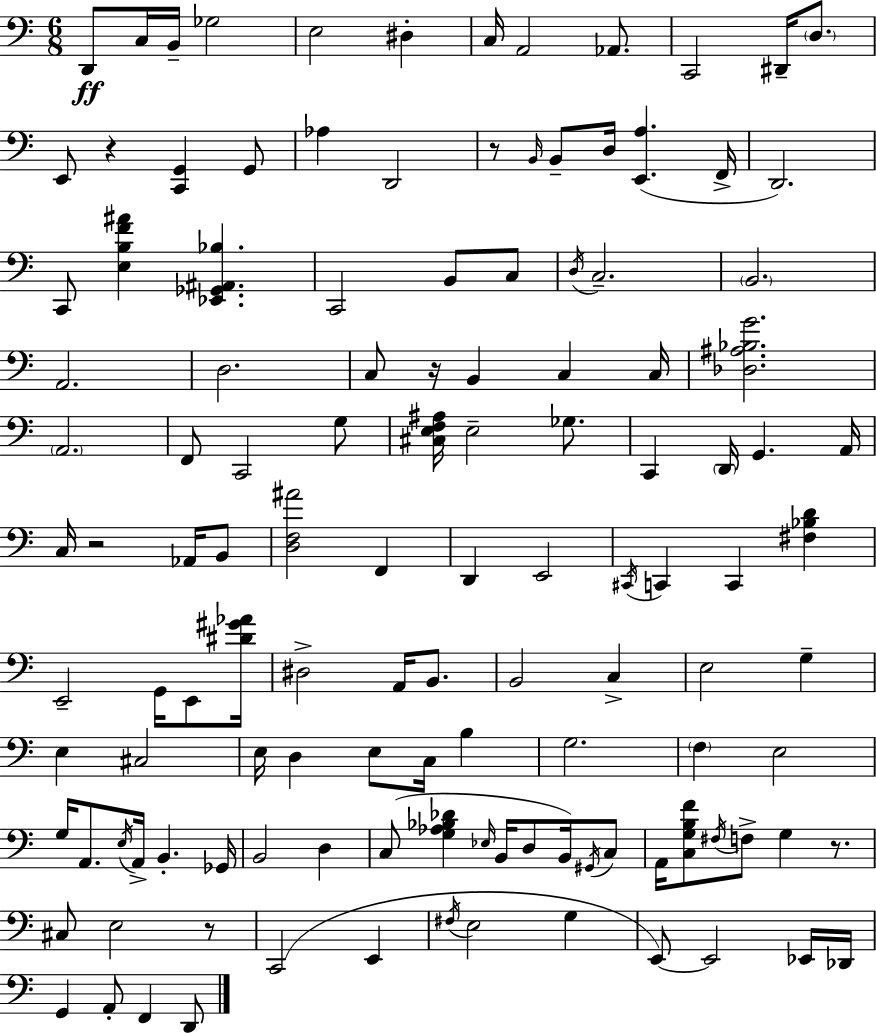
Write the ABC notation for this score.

X:1
T:
M:6/8
L:1/8
K:C clef=bass
!ff!D,, C,/2 !tenuto!B,,/2 _G,4 | E,4 .^D,2 | C,/2 A,,4 _A,,3/2 | C,,4 !tenuto!^D,,/2 =D,3/2 |
E,, z2 [C,,G,,]2 G,, | _A,2 D,,4 | z {B,,/2} !tenuto!B,, D,/2 ([E,,A,]3 !accent!F,,/2 | D,,6) |
C,, [E,B,F^A]2 [_E,,_G,,^A,,_B,]3 | C,,4 B,, C, | {/D,/2} !tenuto!C,6 | B,,6 |
A,,6 | D,6 | C, z/2 B,,2 C,2 C,/2 | [_D,^A,_B,G]6 |
A,,6 | F,, C,,4 G, | [^C,E,F,^A,]/2 !tenuto!E,4 _G,3/2 | C,,2 D,,/2 G,,3 A,,/2 |
C,/2 z4 _A,,/2 B,, | [D,F,^A]4 F,,2 | D,,2 E,,4 | {/^C,,/2} =C,,2 =C,,2 [^F,_B,D]2 |
!tenuto!E,,4 G,,/2 E,, [^D^G_A]/2 | !accent!^D,4 A,,/2 B,,3/2 | B,,4 !accent!C,2 | E,4 !tenuto!G,2 |
E,2 ^C,4 | E,/2 D,2 E, C,/2 B,2 | G,6 | F,2 E,4 |
G,/2 A,,3/2 {/E,/2} !accent!A,,/2 .B,,3 _G,,/2 | B,,4 D,2 | (C, [G,_A,_B,_D]2 {_E,/2} =B,,/2 =D, =B,,/2) {/^G,,/2} C, | A,,/2 [C,G,B,F] {/^F,/2} !accent!=F, G,2 z3/2 |
^C, E,4 z | (C,,4 E,,2 | {/^F,/2} E,4 G,2 | E,,-) E,,4 _E,,/2 _D,,/2 |
G,,2 .A,, F,,2 D,, |]